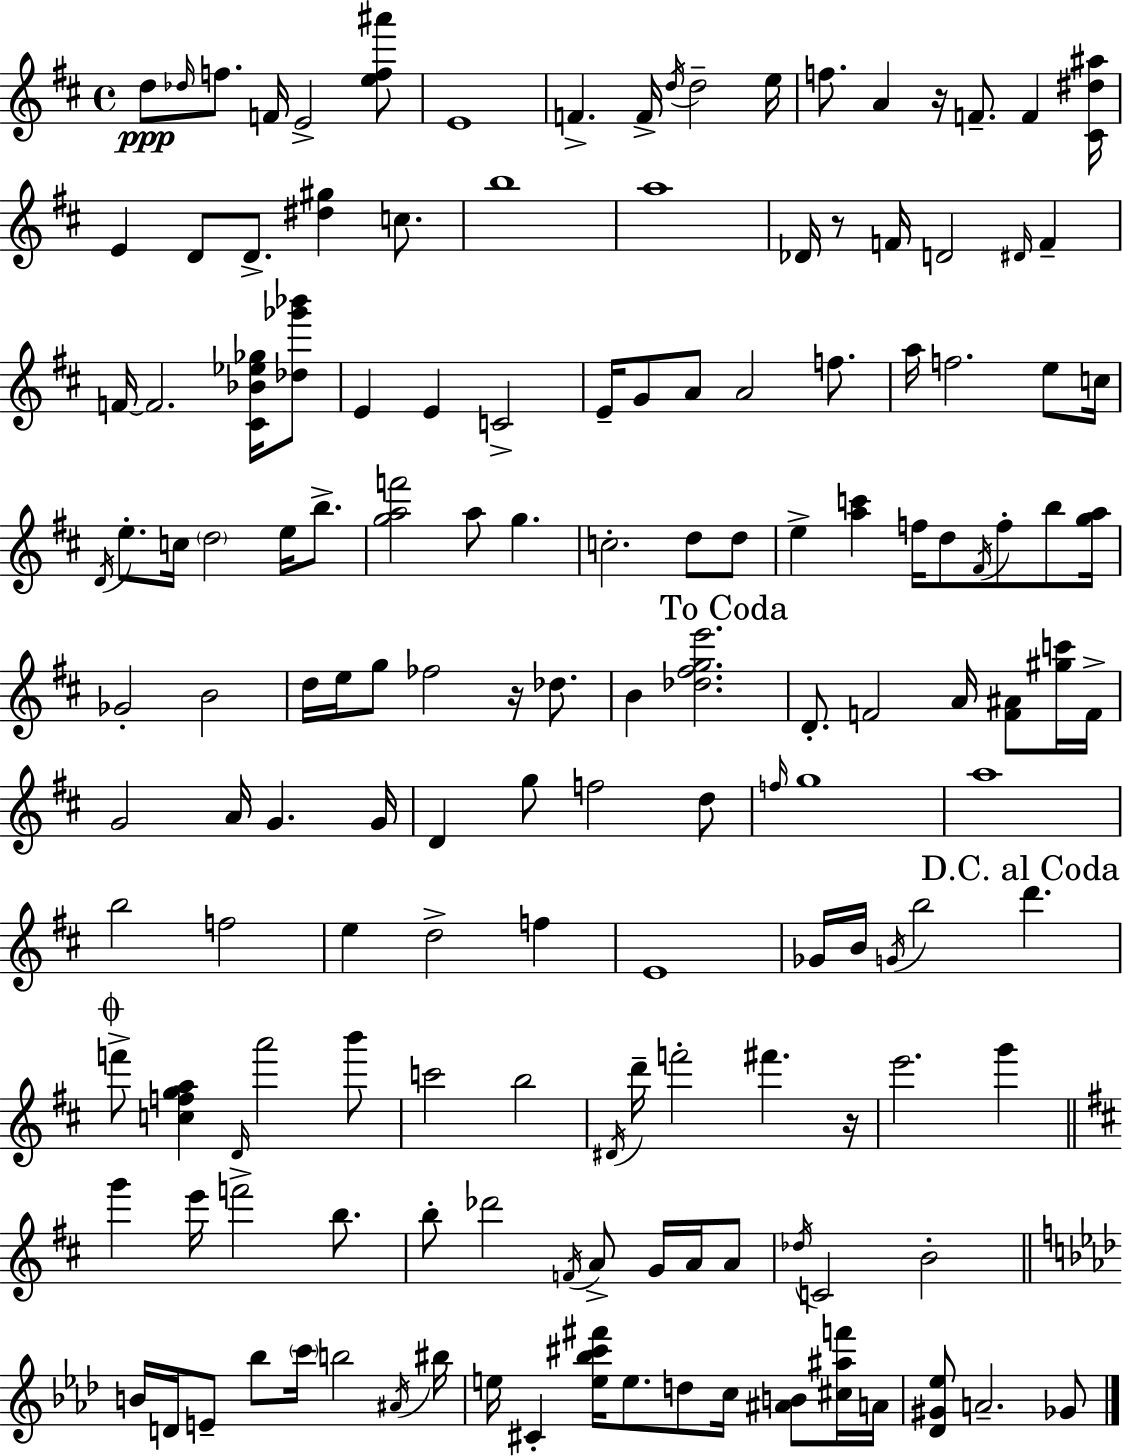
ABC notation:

X:1
T:
M:C
L:1/8
K:D
!ppp!d {_d/2} =f3/2 =F/2 !accent!E4 [e=f^a'] | E8 | !accent!=F3 !accent!=F/2 {/d/2} !tenuto!d4 e/2 | =f3/2 A2 z/2 !tenuto!=F3/2 =F2 [C^d^a]/2 |
E2 D !accent!D3/2 [^d^g]2 =c3/2 | b8 | a8 | _D/2 z =F/2 =D4 {^D/2} !tenuto!=F2 |
=F/2- =F6 [C_B_e_g]/2 [_d_g'_b'] | E2 E2 !accent!=C4 | !tenuto!E/2 G A A4 =f3/2 | a/2 =f6 e =c/2 |
{/D/2} .e3/2 =c/2 d4 e/2 !accent!b3/2 | [ga=f']4 a g3 | .=c6 d d | !accent!e2 [a=c']2 =f/2 d {/^F/2} .=f b [ga]/2 |
._G4 B4 | d/2 e/2 g _f4 z/2 _d3/2 | B2 [_dfge']6 "^To Coda"| .D3/2 =F4 A/2 [=F^A] [^g=c']/2 !accent!=F/2 |
G4 A/2 G3 G/2 | D2 g =f4 d | {=f/2} g8 | a8 |
b4 =f4 | e2 !accent!d4 =f2 | E8 | _G/2 B/2 {/=G/2} b4 d'3 "^D.C. al Coda"|
!coda!!accent!=f' [=c=fga]2 {D/2} a'4 b' | =c'4 b4 | {/^D/2} !tenuto!=d'/2 .=f'4 ^f'3 z/2 | e'6 g'2 ||
K:Bm
g'2 e'/2 !accent!=f'4 b3/2 | .b _d'4 {/=F/2} !accent!A G/2 A/2 A | {/_d/2} =C4 .B4 ||
K:Ab
=B/2 =D/2 !tenuto!=E _b c'/2 =b4 {/^A/2} ^b/2 | =e/2 .^C2 [=eb^c'^f']/2 =e3/2 =d =c/2 [^A=B] [^c^a=f']/2 =A/2 | [D^Ge] !tenuto!=A6 _G |]